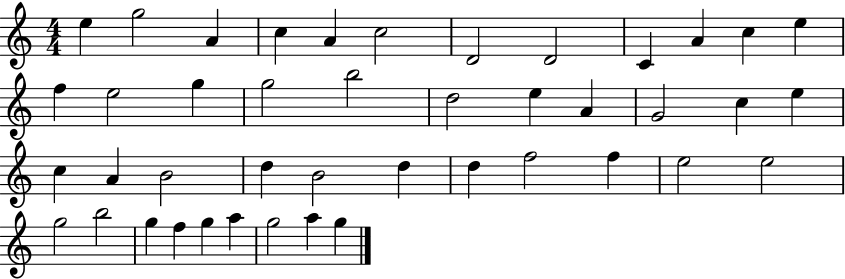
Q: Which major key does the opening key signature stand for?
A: C major